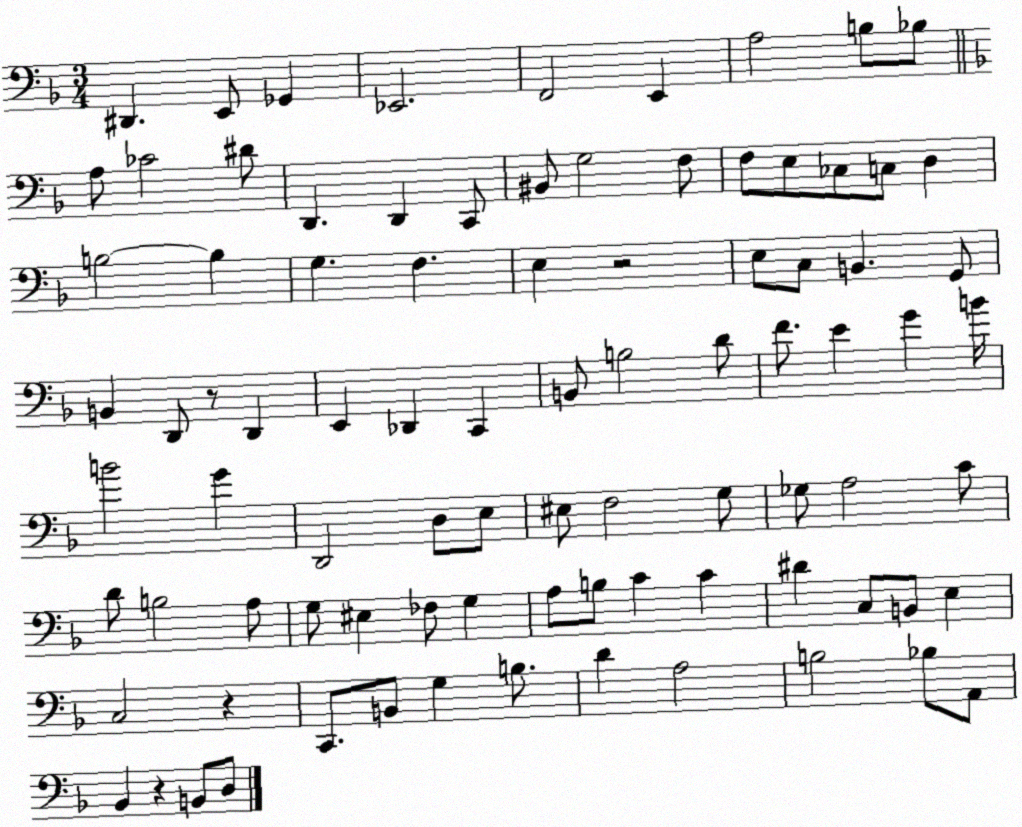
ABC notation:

X:1
T:
M:3/4
L:1/8
K:F clef=bass
^D,,3 E,, _G,,2 | _E,,6 | F,,4 E,,2 | A,4 =B, _B, ||
K:Dm clef=bass
A, _C4 ^D | D,,3 D,,2 C,, | ^B,, G,4 F, | F, E, _C, =C, D,2 |
=B,4- =B,2 | G,3 F,3 | E,2 z4 | E, C, =B,,3 G,, |
=B,,2 D,, z D,,2 | E,,2 _D,,2 C,,2 | =B,, =B,4 D | F3/2 E2 G2 =B/2 |
=B4 G2 | D,,4 D, E, | ^E, F,4 G, | _G, A,4 C |
D =B,4 A, | G, ^E,2 _F, G,2 | A, =B, C2 C2 | ^D2 C, =B,, E,2 |
C,4 z2 | C,,3/2 =B,, G,2 =B,3/2 | D2 A,4 | =B,4 _B, A,, |
B,,2 z2 =B,, D, |]